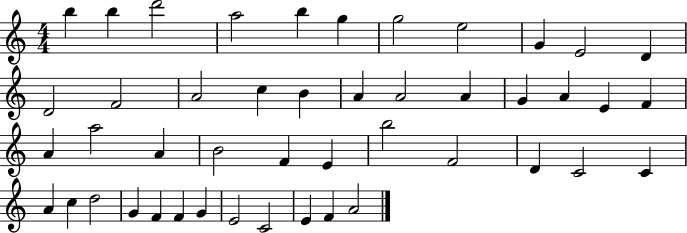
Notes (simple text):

B5/q B5/q D6/h A5/h B5/q G5/q G5/h E5/h G4/q E4/h D4/q D4/h F4/h A4/h C5/q B4/q A4/q A4/h A4/q G4/q A4/q E4/q F4/q A4/q A5/h A4/q B4/h F4/q E4/q B5/h F4/h D4/q C4/h C4/q A4/q C5/q D5/h G4/q F4/q F4/q G4/q E4/h C4/h E4/q F4/q A4/h